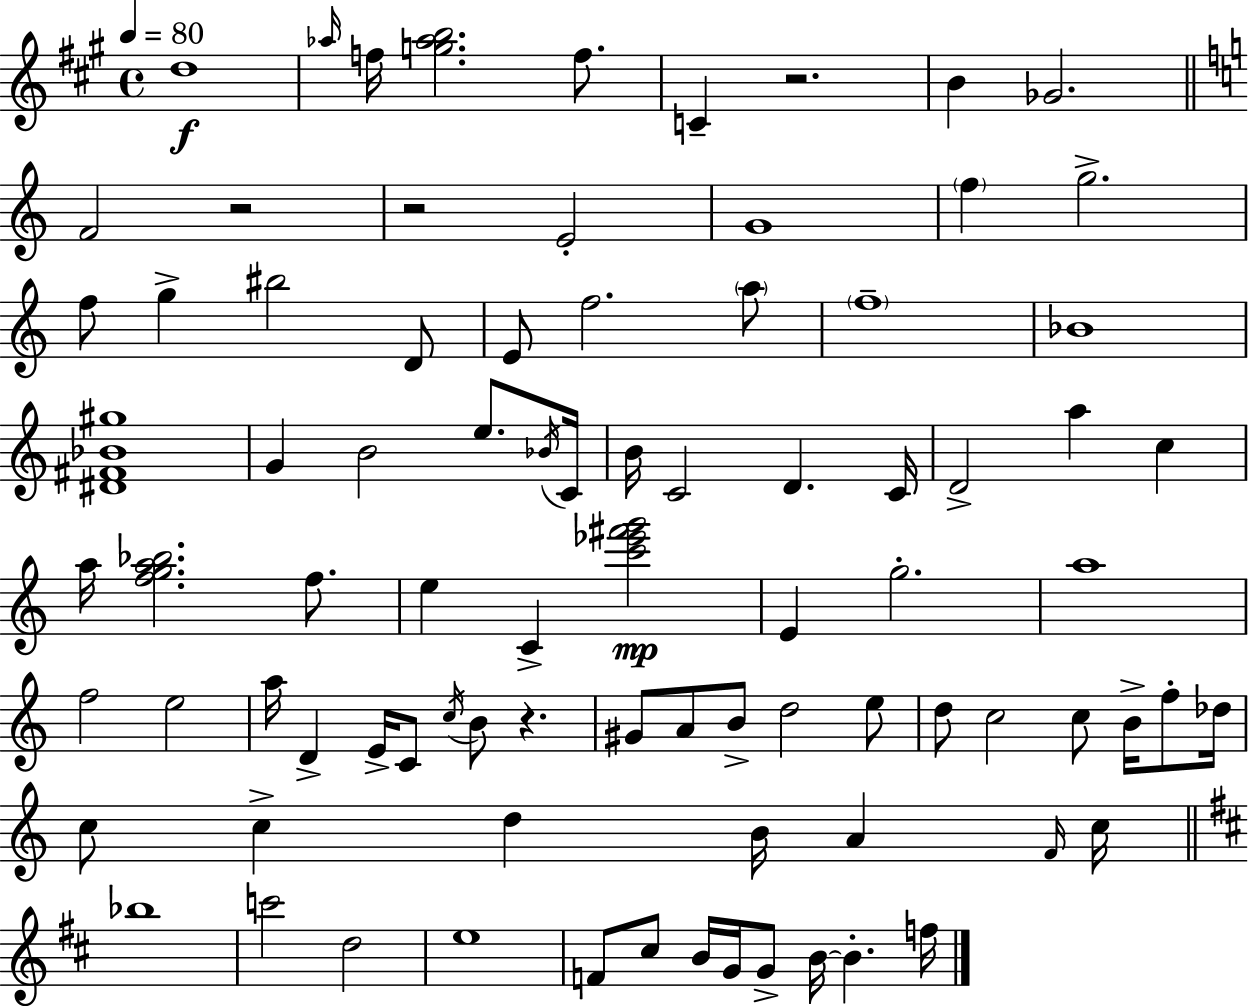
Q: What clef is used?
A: treble